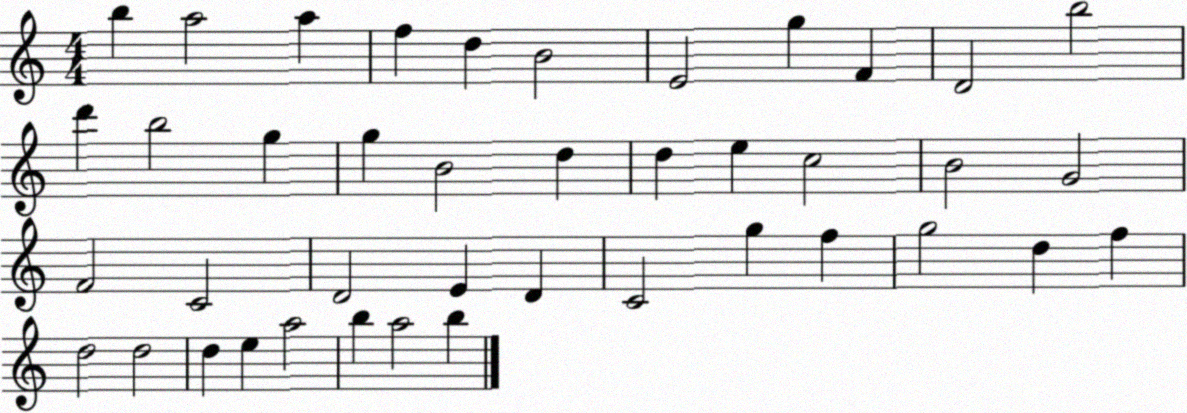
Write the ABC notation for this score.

X:1
T:
M:4/4
L:1/8
K:C
b2 a4 a2 | f2 d2 B4 | E4 g2 F2 | D4 b4 |
d'2 b4 g2 | g2 B4 d2 | d2 e2 c4 | B4 G4 |
F4 C4 | D4 E2 D2 | C4 g2 f2 | g4 d2 f2 |
d4 d4 | d2 e2 a4 | b2 a4 b2 |]